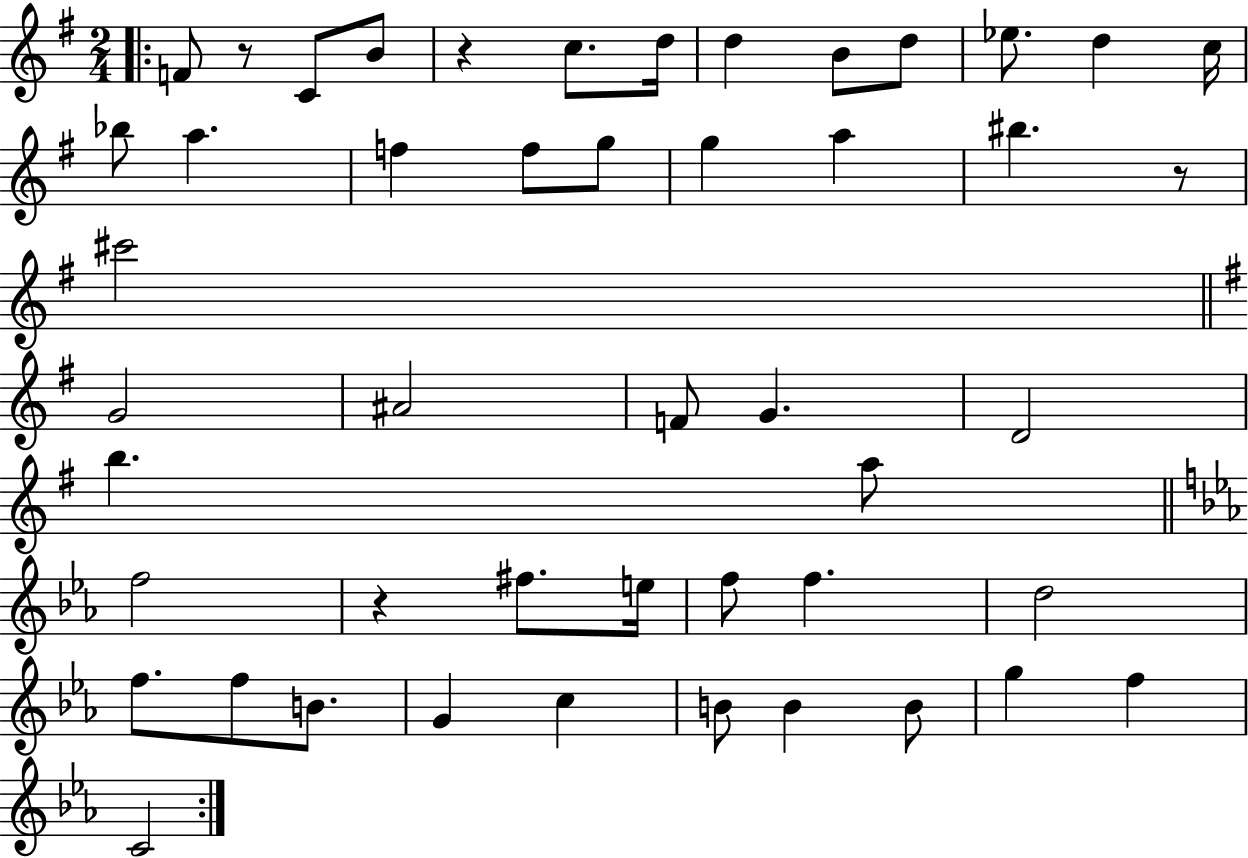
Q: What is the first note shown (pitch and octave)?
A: F4